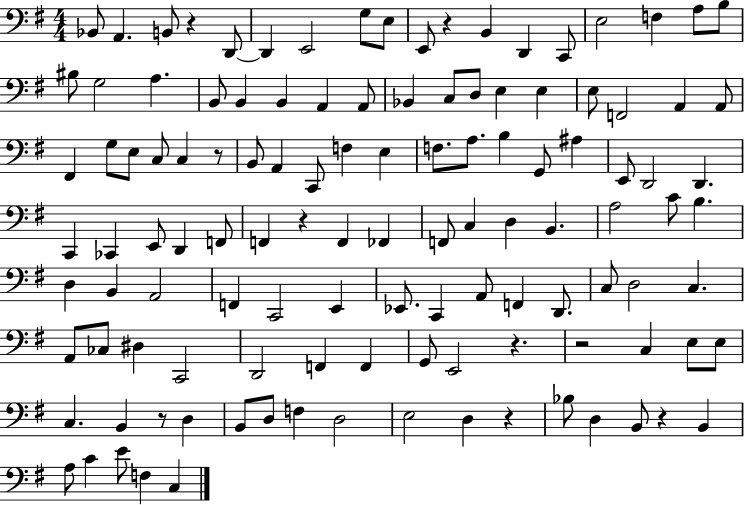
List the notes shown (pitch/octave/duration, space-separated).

Bb2/e A2/q. B2/e R/q D2/e D2/q E2/h G3/e E3/e E2/e R/q B2/q D2/q C2/e E3/h F3/q A3/e B3/e B#3/e G3/h A3/q. B2/e B2/q B2/q A2/q A2/e Bb2/q C3/e D3/e E3/q E3/q E3/e F2/h A2/q A2/e F#2/q G3/e E3/e C3/e C3/q R/e B2/e A2/q C2/e F3/q E3/q F3/e. A3/e. B3/q G2/e A#3/q E2/e D2/h D2/q. C2/q Cb2/q E2/e D2/q F2/e F2/q R/q F2/q Fb2/q F2/e C3/q D3/q B2/q. A3/h C4/e B3/q. D3/q B2/q A2/h F2/q C2/h E2/q Eb2/e. C2/q A2/e F2/q D2/e. C3/e D3/h C3/q. A2/e Cb3/e D#3/q C2/h D2/h F2/q F2/q G2/e E2/h R/q. R/h C3/q E3/e E3/e C3/q. B2/q R/e D3/q B2/e D3/e F3/q D3/h E3/h D3/q R/q Bb3/e D3/q B2/e R/q B2/q A3/e C4/q E4/e F3/q C3/q